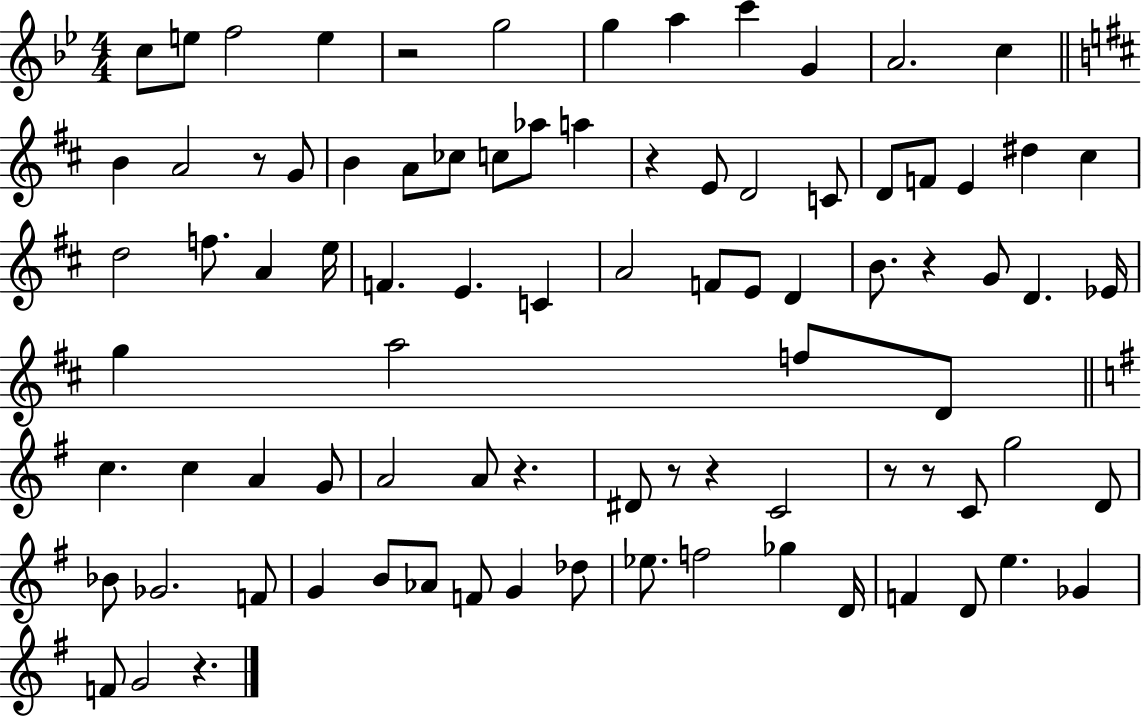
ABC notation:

X:1
T:
M:4/4
L:1/8
K:Bb
c =e f4 =e2 | z4 g4 | g2 a2 c'2 G2 | A6 c2 ||
K:D
B2 A4 z G | B2 A _c =c _a =a2 | z2 E D4 =C | D =F E2 ^d2 c2 |
d4 =f3/2 A2 e/2 | =F3 E3 =C2 | A4 =F E D2 | B3/2 z2 G D3 _E/2 |
g2 a4 =f D ||
K:G
c3 c2 A2 G | A4 A z3 | ^D z z2 C4 | z z C g4 D |
_B _G6 =F | G2 B _A =F G2 _d | _e3/2 =f4 _g2 D/2 | =F2 D e3 _G2 |
=F G4 z3 |]